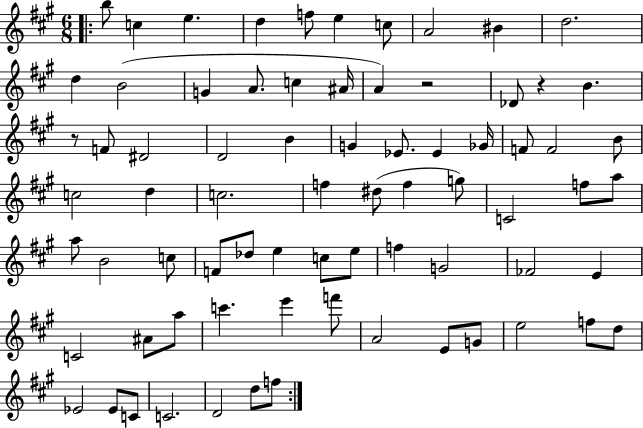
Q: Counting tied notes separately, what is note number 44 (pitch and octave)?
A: F4